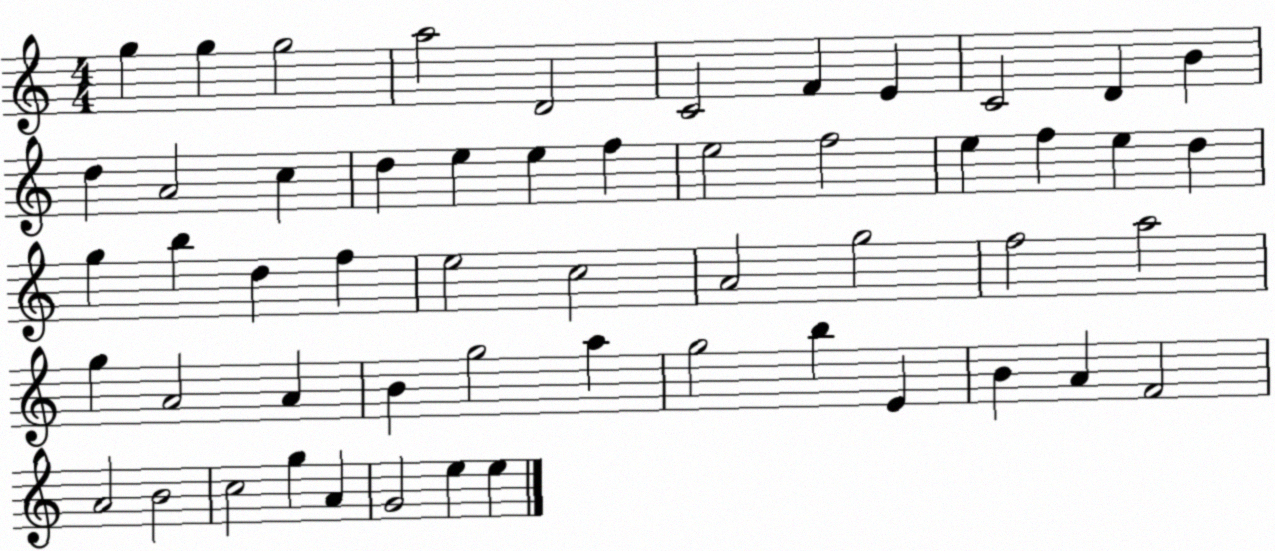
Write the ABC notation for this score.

X:1
T:
M:4/4
L:1/8
K:C
g2 g2 g4 | a4 D4 | C4 F2 E2 | C4 D2 B2 |
d2 A4 c2 | d2 e2 e2 f2 | e4 f4 | e2 f2 e2 d2 |
g2 b2 d2 f2 | e4 c4 | A4 g4 | f4 a4 |
g2 A4 A2 | B2 g4 a2 | g4 b2 E2 | B2 A2 F4 |
A4 B4 | c4 g2 A2 | G4 e2 e2 |]